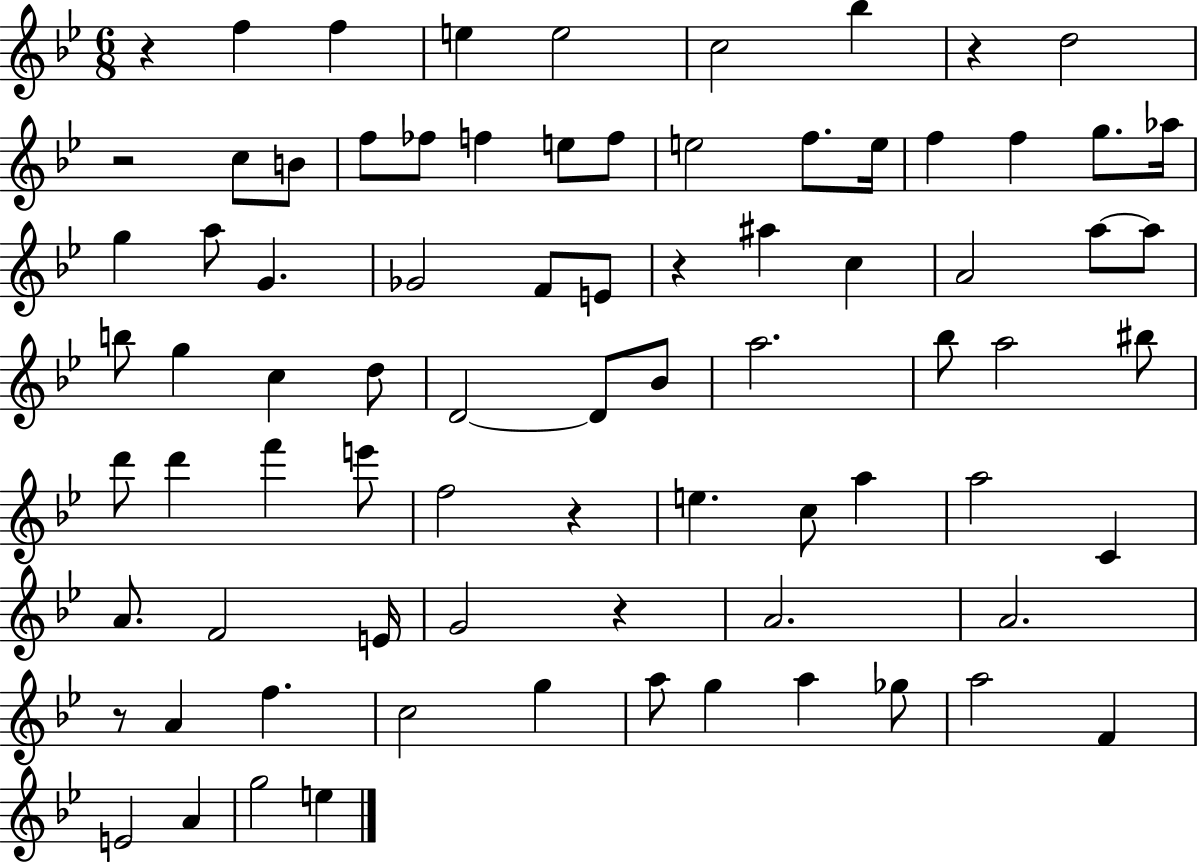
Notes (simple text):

R/q F5/q F5/q E5/q E5/h C5/h Bb5/q R/q D5/h R/h C5/e B4/e F5/e Fb5/e F5/q E5/e F5/e E5/h F5/e. E5/s F5/q F5/q G5/e. Ab5/s G5/q A5/e G4/q. Gb4/h F4/e E4/e R/q A#5/q C5/q A4/h A5/e A5/e B5/e G5/q C5/q D5/e D4/h D4/e Bb4/e A5/h. Bb5/e A5/h B#5/e D6/e D6/q F6/q E6/e F5/h R/q E5/q. C5/e A5/q A5/h C4/q A4/e. F4/h E4/s G4/h R/q A4/h. A4/h. R/e A4/q F5/q. C5/h G5/q A5/e G5/q A5/q Gb5/e A5/h F4/q E4/h A4/q G5/h E5/q